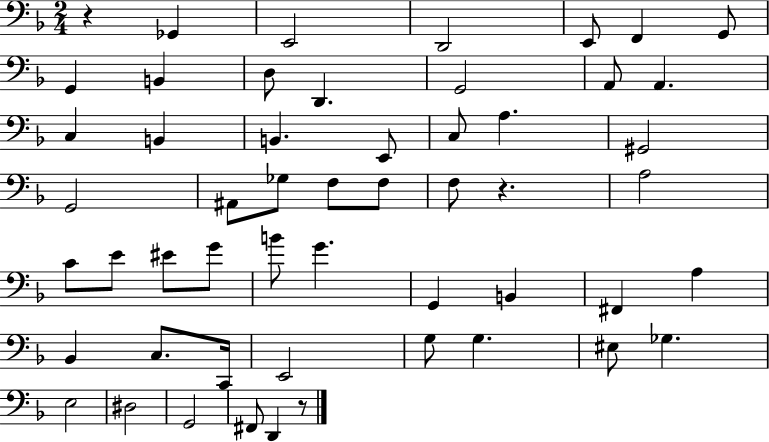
{
  \clef bass
  \numericTimeSignature
  \time 2/4
  \key f \major
  r4 ges,4 | e,2 | d,2 | e,8 f,4 g,8 | \break g,4 b,4 | d8 d,4. | g,2 | a,8 a,4. | \break c4 b,4 | b,4. e,8 | c8 a4. | gis,2 | \break g,2 | ais,8 ges8 f8 f8 | f8 r4. | a2 | \break c'8 e'8 eis'8 g'8 | b'8 g'4. | g,4 b,4 | fis,4 a4 | \break bes,4 c8. c,16 | e,2 | g8 g4. | eis8 ges4. | \break e2 | dis2 | g,2 | fis,8 d,4 r8 | \break \bar "|."
}